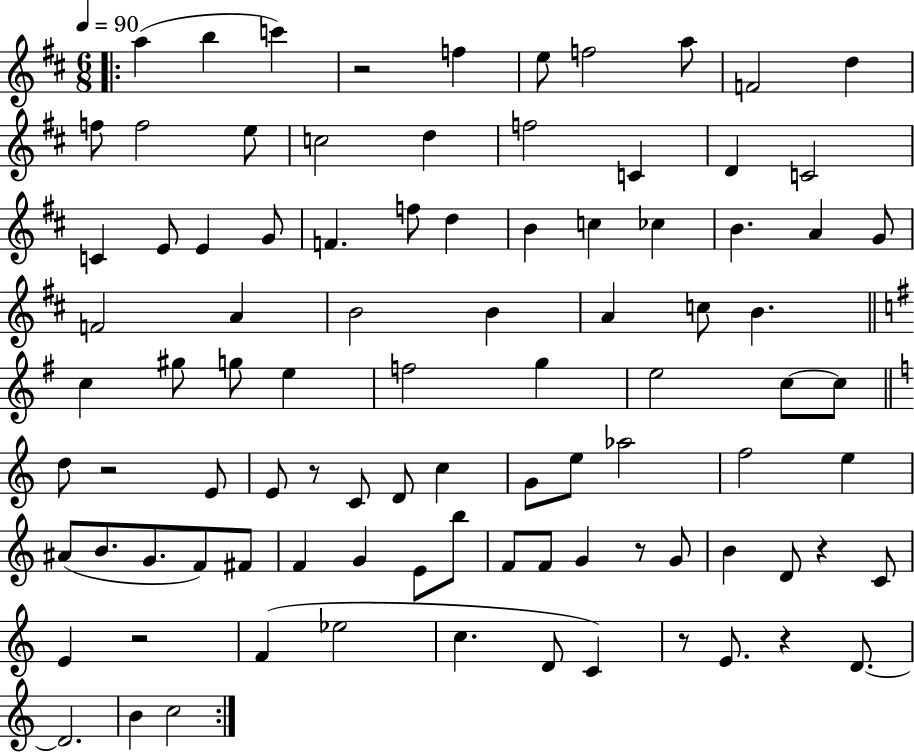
X:1
T:
M:6/8
L:1/8
Q:1/4=90
K:D
|: (a2 b2 =c'2) | z4 =f2 | e =f4 a | =F4 d2 |
=f =f4 e | =c4 d2 | =f4 =C2 | D2 =C4 |
=C2 E E2 G | =F3 =f d2 | B2 =c2 _c2 | B3 A2 G |
=F4 A2 | B4 B2 | A2 =c B3 ||
K:G
c2 ^g =g e2 | =f4 g2 | e4 c- c ||
K:C
d z4 E | E z C D c2 | G e _a4 | f4 e2 |
(^A B3/2 G3/2 F) ^F | F2 G2 E b | F F G2 z G | B2 D z2 C |
E2 z4 | (F2 _e4 | c3 D C2) | z E3/2 z2 D3/2- |
D6 | B2 c4 :|